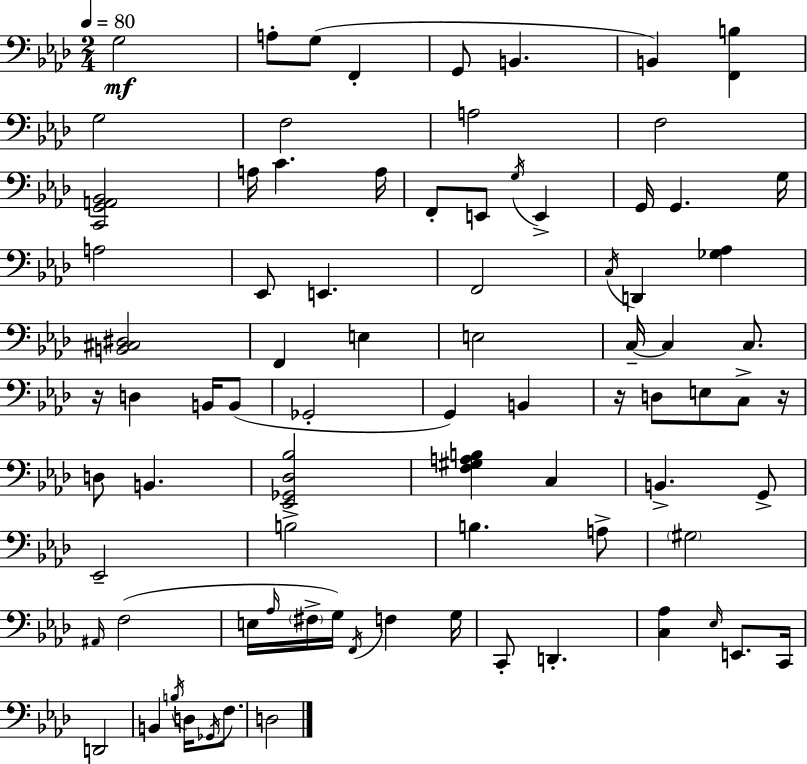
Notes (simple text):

G3/h A3/e G3/e F2/q G2/e B2/q. B2/q [F2,B3]/q G3/h F3/h A3/h F3/h [C2,G2,A2,Bb2]/h A3/s C4/q. A3/s F2/e E2/e {G3/s} E2/q G2/s G2/q. G3/s A3/h Eb2/e E2/q. F2/h {C3/s} D2/q [Gb3,Ab3]/q [B2,C#3,D#3]/h F2/q E3/q E3/h C3/s C3/q C3/e. R/s D3/q B2/s B2/e Gb2/h G2/q B2/q R/s D3/e E3/e C3/e R/s D3/e B2/q. [Eb2,Gb2,Db3,Bb3]/h [F3,G#3,A3,B3]/q C3/q B2/q. G2/e Eb2/h B3/h B3/q. A3/e G#3/h {A#2/s} F3/h E3/s {Ab3/s} F#3/s G3/s {F2/s} F3/q G3/s C2/e D2/q. [C3,Ab3]/q {Eb3/s} E2/e. C2/s D2/h B2/q {B3/s} D3/s {Gb2/s} F3/e. D3/h